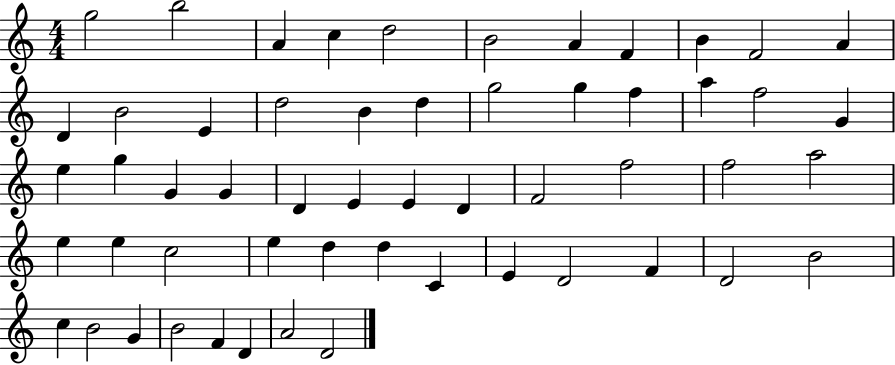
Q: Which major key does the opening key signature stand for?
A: C major